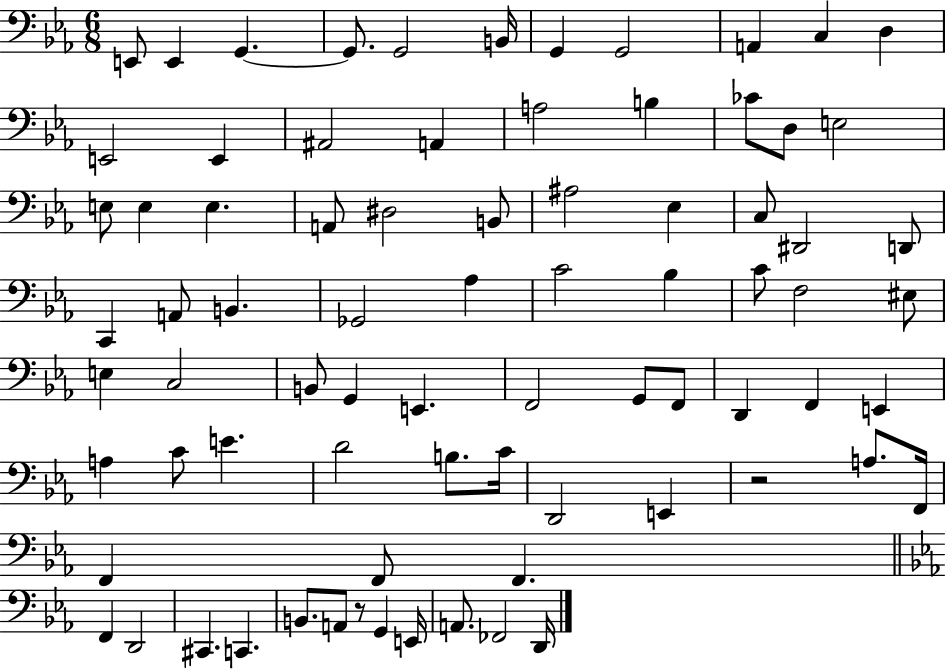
X:1
T:
M:6/8
L:1/8
K:Eb clef=bass
=E,, =E,,2 G,,3- | G,,3/2 G,,4 =B,,/2 | G,,2 G,,4 | =A,,2 C,2 D,2 |
=E,,4 =E,,2 | ^A,,4 =A,,2 | =A,4 =B,2 | _C D, =E,4 |
=E, =E,2 =E,3 | =A,, ^D,4 =B,, | ^A,4 E,2 | C, ^D,,4 =D,, |
C,,2 =A,, =B,,3 | _G,,4 A,2 | C4 B,2 | C F,4 ^E, |
=E,2 C,4 | =B,, G,,2 =E,,3 | F,,4 G,, F,, | D,,2 F,,2 =E,,2 |
=A,2 C =E3 | D4 =B,3/2 C/2 | D,,4 =E,,2 | z4 =A,3/2 F,,/2 |
F,,2 F,, F,,3 ||
K:Eb clef=bass
F,,2 D,,4 | ^C,,3 =C,,3 | =B,,3/2 =A,, z G,,2 =E,,/2 | =A,,3/2 _F,,4 D,,/2 |]